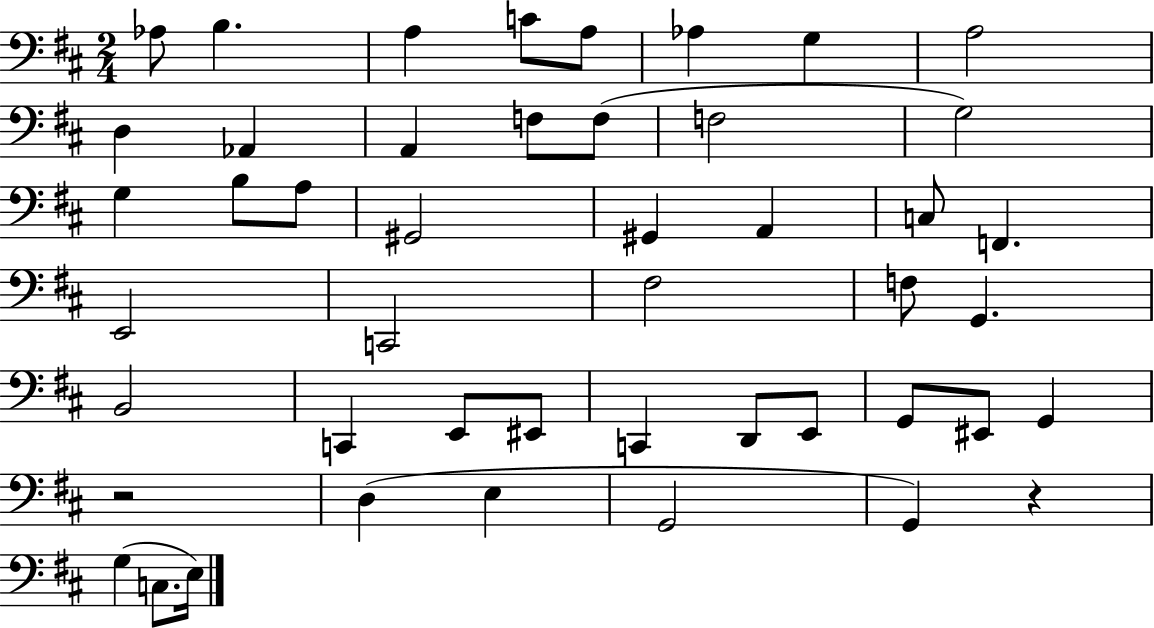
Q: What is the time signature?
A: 2/4